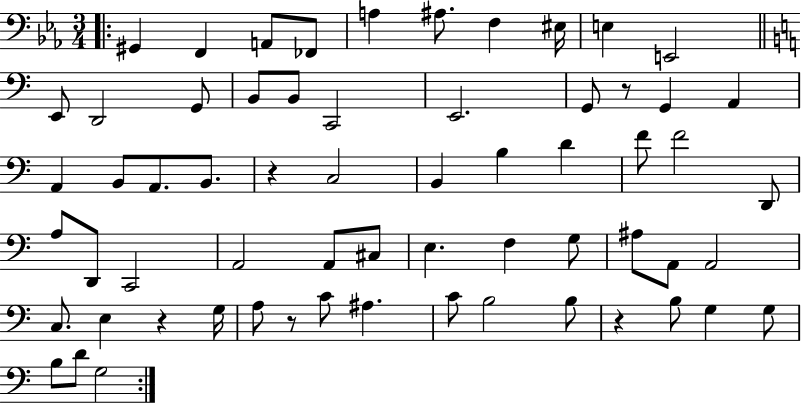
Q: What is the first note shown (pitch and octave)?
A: G#2